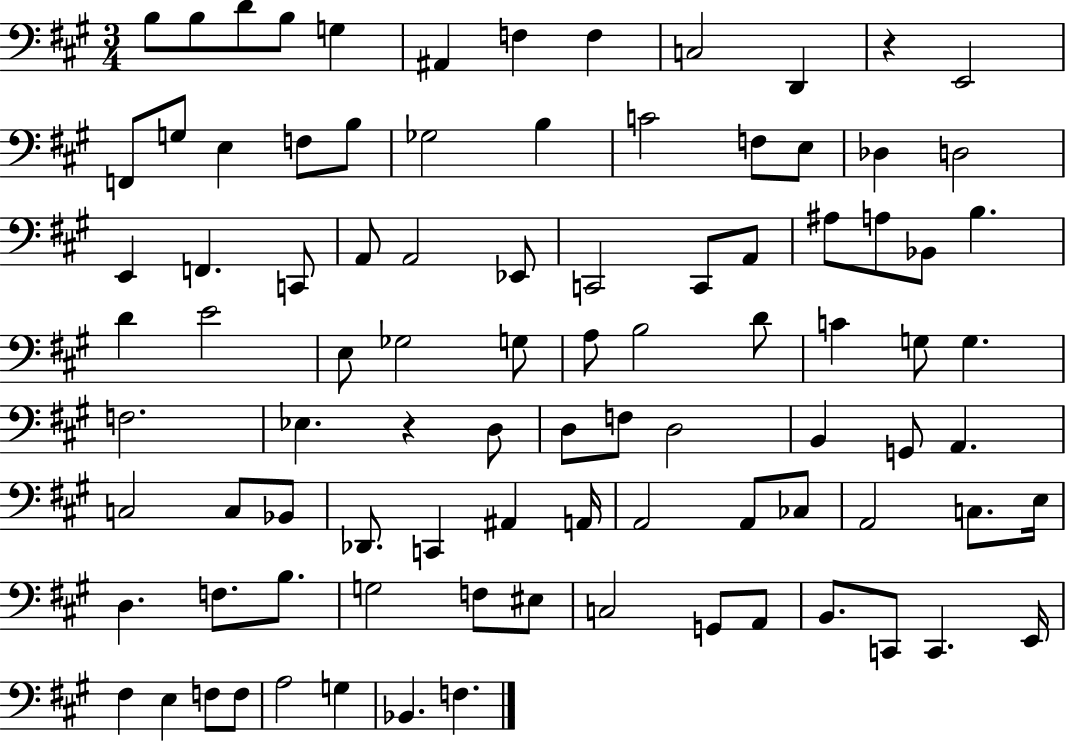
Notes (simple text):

B3/e B3/e D4/e B3/e G3/q A#2/q F3/q F3/q C3/h D2/q R/q E2/h F2/e G3/e E3/q F3/e B3/e Gb3/h B3/q C4/h F3/e E3/e Db3/q D3/h E2/q F2/q. C2/e A2/e A2/h Eb2/e C2/h C2/e A2/e A#3/e A3/e Bb2/e B3/q. D4/q E4/h E3/e Gb3/h G3/e A3/e B3/h D4/e C4/q G3/e G3/q. F3/h. Eb3/q. R/q D3/e D3/e F3/e D3/h B2/q G2/e A2/q. C3/h C3/e Bb2/e Db2/e. C2/q A#2/q A2/s A2/h A2/e Cb3/e A2/h C3/e. E3/s D3/q. F3/e. B3/e. G3/h F3/e E#3/e C3/h G2/e A2/e B2/e. C2/e C2/q. E2/s F#3/q E3/q F3/e F3/e A3/h G3/q Bb2/q. F3/q.